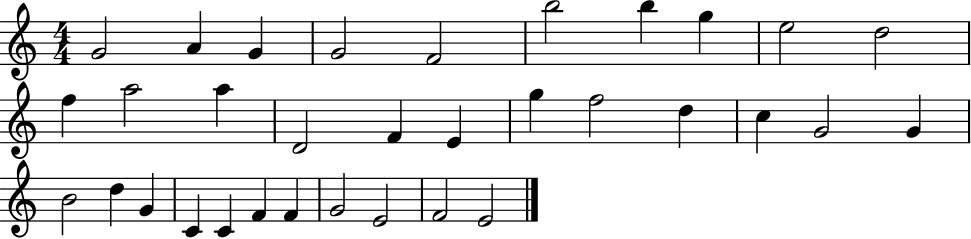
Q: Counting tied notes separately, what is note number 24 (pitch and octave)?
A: D5